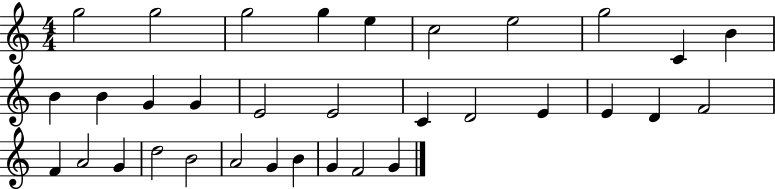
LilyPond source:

{
  \clef treble
  \numericTimeSignature
  \time 4/4
  \key c \major
  g''2 g''2 | g''2 g''4 e''4 | c''2 e''2 | g''2 c'4 b'4 | \break b'4 b'4 g'4 g'4 | e'2 e'2 | c'4 d'2 e'4 | e'4 d'4 f'2 | \break f'4 a'2 g'4 | d''2 b'2 | a'2 g'4 b'4 | g'4 f'2 g'4 | \break \bar "|."
}